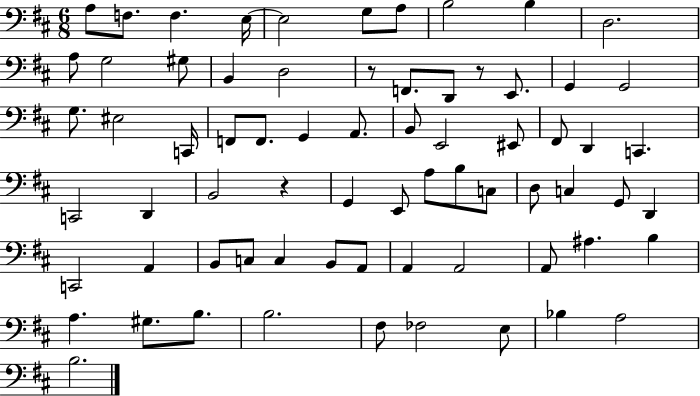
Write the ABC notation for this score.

X:1
T:
M:6/8
L:1/8
K:D clef=bass
A, =F,3/2 =F,3 E,/2- | E,4 G, A, | B,4 B,2 | D,6 |
A, G,4 ^G, | B,,2 D,4 | z =F,,3/2 D,, z E,,3/2 | G,,2 G,,4 |
G,3/2 ^E,4 =C,,/2 | =F,, =F,,3/2 G,,2 A,,3/2 | B,, E,,4 ^E,, | F,, D,,2 =C,,3 |
=C,,4 D,,2 | B,,4 z2 | G,,2 E,, A, B, =C, | D, =C,2 G,, D,,2 |
=C,,4 A,,2 | B,, =C, =C,2 B,, A,, | A,,2 A,,4 | A,, ^A,3 B,2 |
A,3 ^G,3/2 B,3/2 | B,6 | F, _F,4 E, | _B,2 A,4 |
B,6 |]